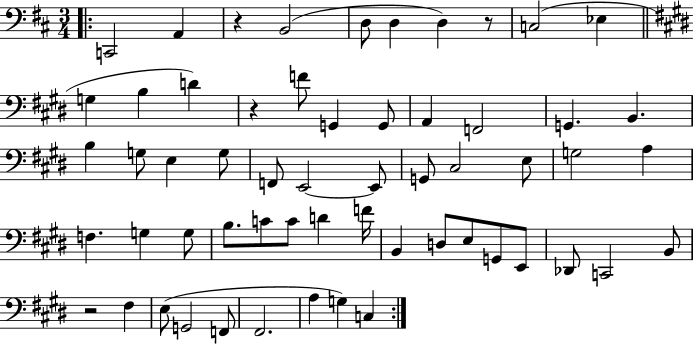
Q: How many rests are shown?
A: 4